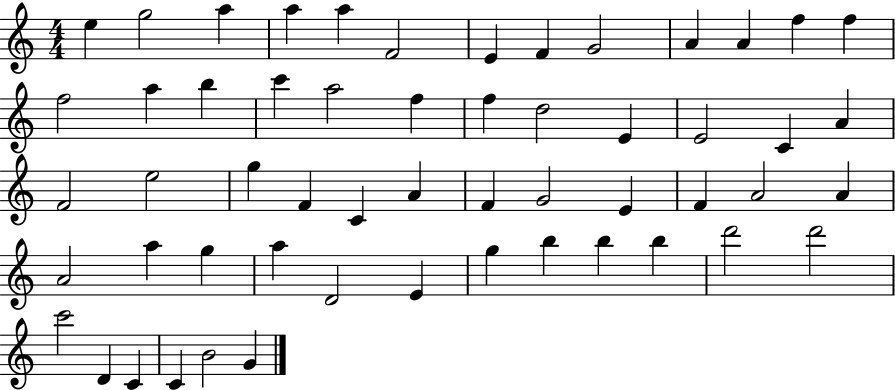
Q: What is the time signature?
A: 4/4